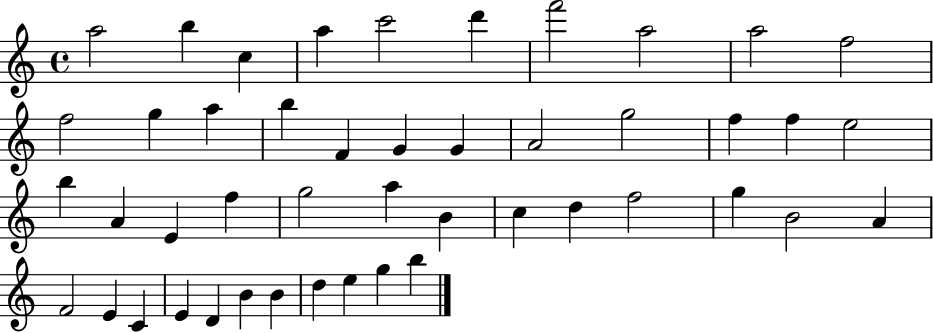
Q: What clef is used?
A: treble